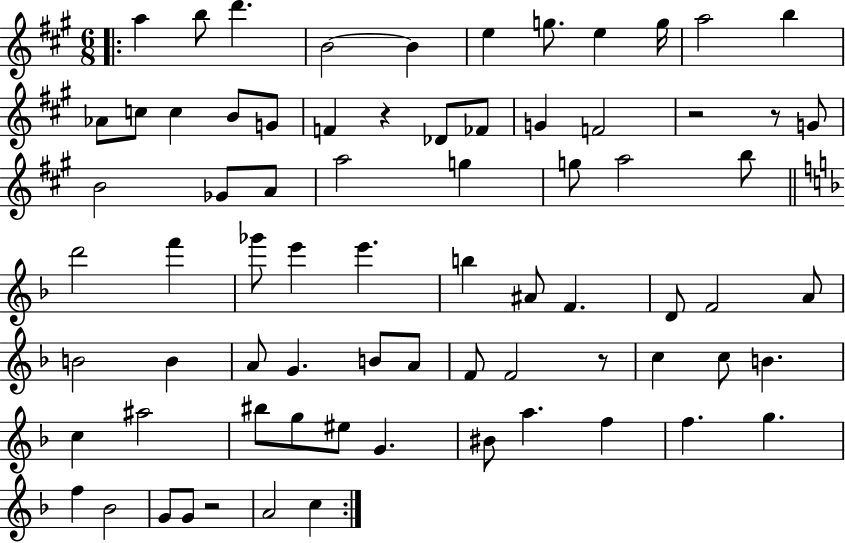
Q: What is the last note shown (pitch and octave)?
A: C5